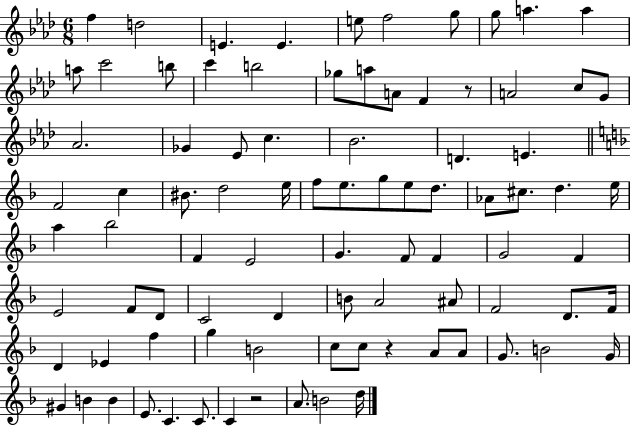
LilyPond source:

{
  \clef treble
  \numericTimeSignature
  \time 6/8
  \key aes \major
  f''4 d''2 | e'4. e'4. | e''8 f''2 g''8 | g''8 a''4. a''4 | \break a''8 c'''2 b''8 | c'''4 b''2 | ges''8 a''8 a'8 f'4 r8 | a'2 c''8 g'8 | \break aes'2. | ges'4 ees'8 c''4. | bes'2. | d'4. e'4. | \break \bar "||" \break \key f \major f'2 c''4 | bis'8. d''2 e''16 | f''8 e''8. g''8 e''8 d''8. | aes'8 cis''8. d''4. e''16 | \break a''4 bes''2 | f'4 e'2 | g'4. f'8 f'4 | g'2 f'4 | \break e'2 f'8 d'8 | c'2 d'4 | b'8 a'2 ais'8 | f'2 d'8. f'16 | \break d'4 ees'4 f''4 | g''4 b'2 | c''8 c''8 r4 a'8 a'8 | g'8. b'2 g'16 | \break gis'4 b'4 b'4 | e'8. c'4. c'8. | c'4 r2 | a'8. b'2 d''16 | \break \bar "|."
}